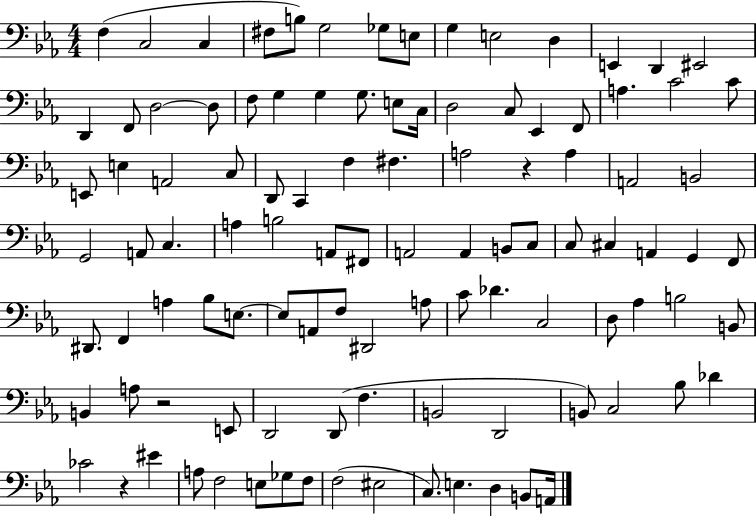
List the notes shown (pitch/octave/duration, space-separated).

F3/q C3/h C3/q F#3/e B3/e G3/h Gb3/e E3/e G3/q E3/h D3/q E2/q D2/q E#2/h D2/q F2/e D3/h D3/e F3/e G3/q G3/q G3/e. E3/e C3/s D3/h C3/e Eb2/q F2/e A3/q. C4/h C4/e E2/e E3/q A2/h C3/e D2/e C2/q F3/q F#3/q. A3/h R/q A3/q A2/h B2/h G2/h A2/e C3/q. A3/q B3/h A2/e F#2/e A2/h A2/q B2/e C3/e C3/e C#3/q A2/q G2/q F2/e D#2/e. F2/q A3/q Bb3/e E3/e. E3/e A2/e F3/e D#2/h A3/e C4/e Db4/q. C3/h D3/e Ab3/q B3/h B2/e B2/q A3/e R/h E2/e D2/h D2/e F3/q. B2/h D2/h B2/e C3/h Bb3/e Db4/q Cb4/h R/q E#4/q A3/e F3/h E3/e Gb3/e F3/e F3/h E#3/h C3/e. E3/q. D3/q B2/e A2/s